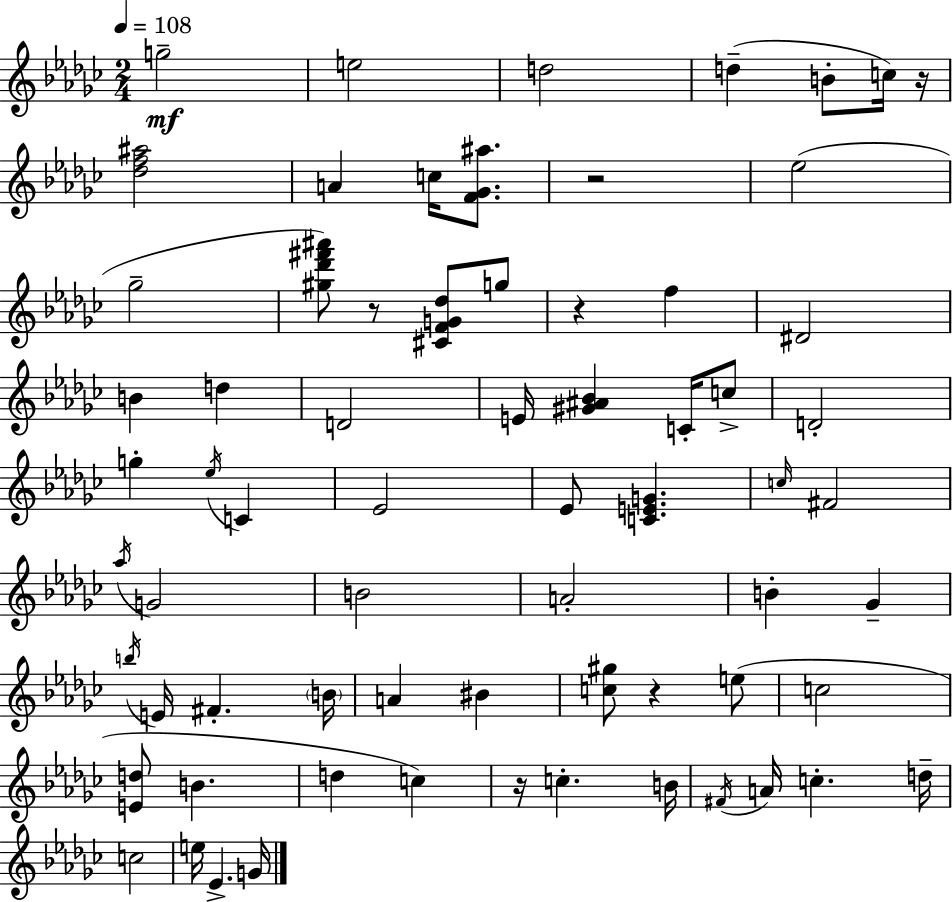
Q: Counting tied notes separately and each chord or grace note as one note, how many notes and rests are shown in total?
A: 68